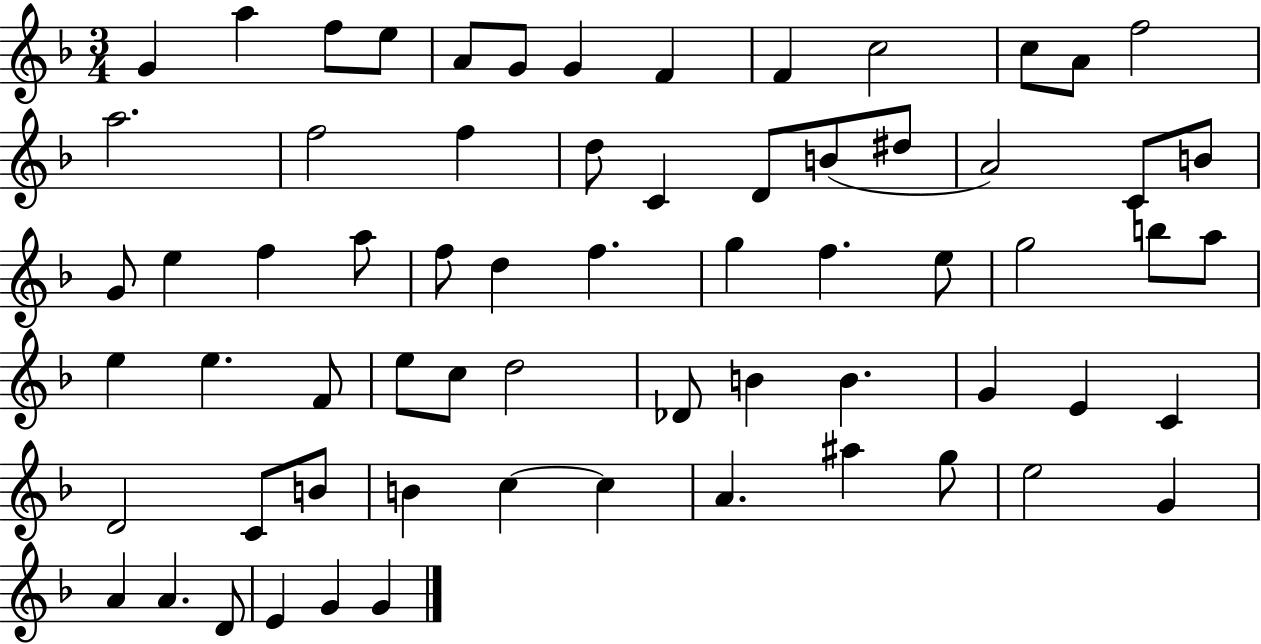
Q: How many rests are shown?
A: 0